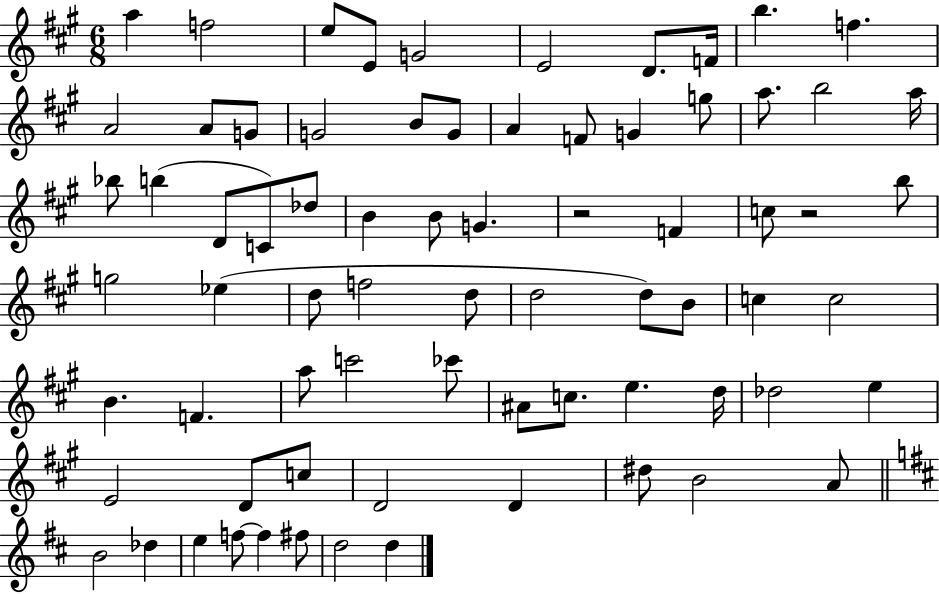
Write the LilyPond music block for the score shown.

{
  \clef treble
  \numericTimeSignature
  \time 6/8
  \key a \major
  a''4 f''2 | e''8 e'8 g'2 | e'2 d'8. f'16 | b''4. f''4. | \break a'2 a'8 g'8 | g'2 b'8 g'8 | a'4 f'8 g'4 g''8 | a''8. b''2 a''16 | \break bes''8 b''4( d'8 c'8) des''8 | b'4 b'8 g'4. | r2 f'4 | c''8 r2 b''8 | \break g''2 ees''4( | d''8 f''2 d''8 | d''2 d''8) b'8 | c''4 c''2 | \break b'4. f'4. | a''8 c'''2 ces'''8 | ais'8 c''8. e''4. d''16 | des''2 e''4 | \break e'2 d'8 c''8 | d'2 d'4 | dis''8 b'2 a'8 | \bar "||" \break \key b \minor b'2 des''4 | e''4 f''8~ f''4 fis''8 | d''2 d''4 | \bar "|."
}